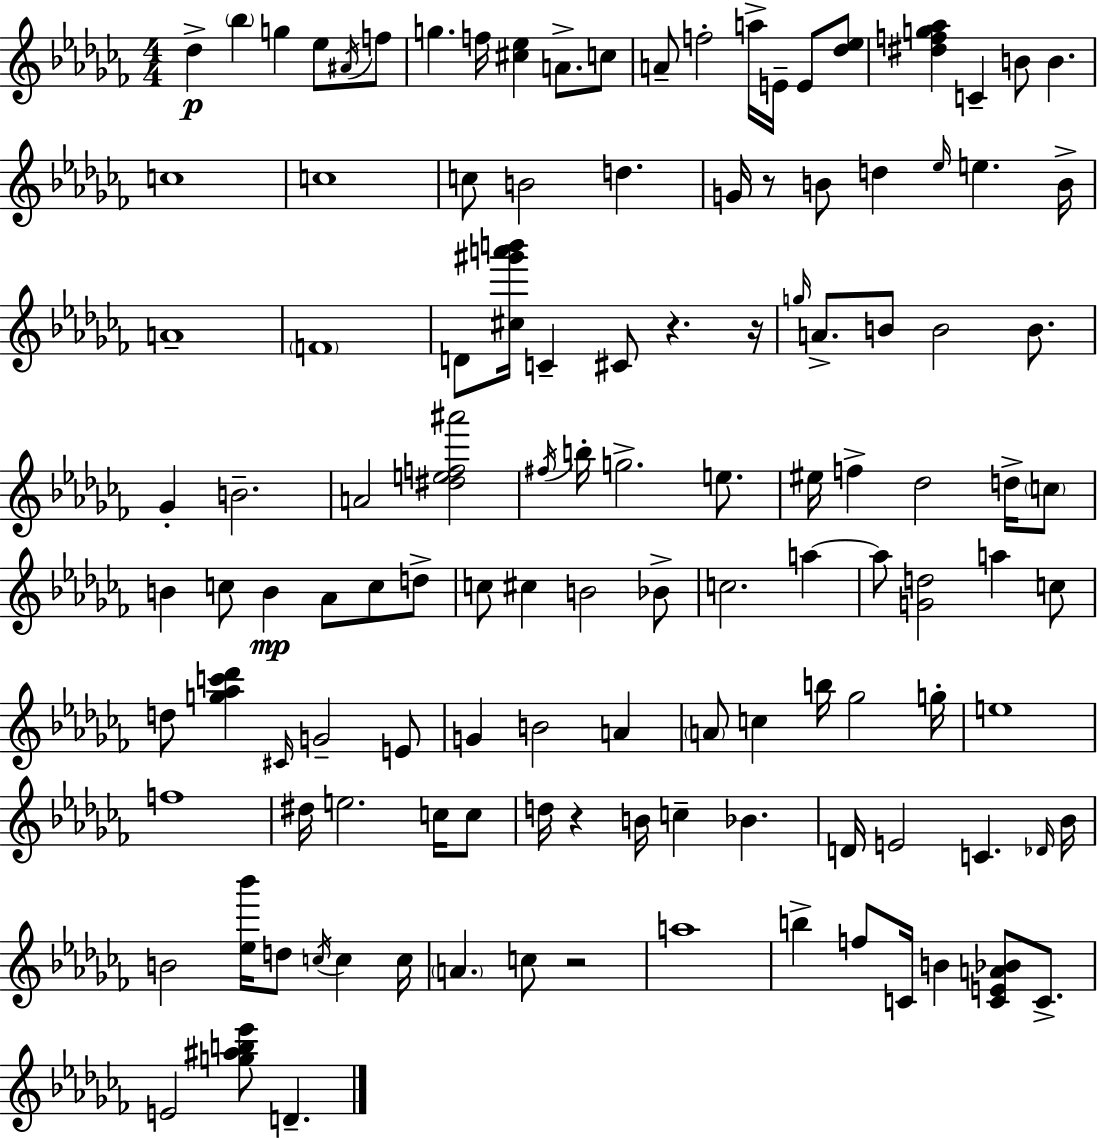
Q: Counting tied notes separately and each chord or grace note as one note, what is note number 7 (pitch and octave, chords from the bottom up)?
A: G5